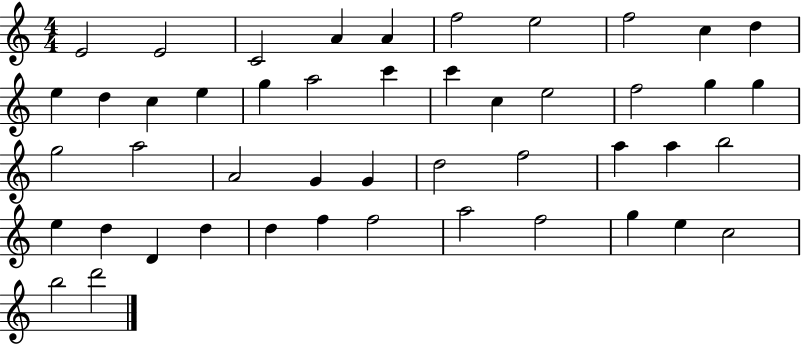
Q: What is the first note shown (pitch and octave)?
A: E4